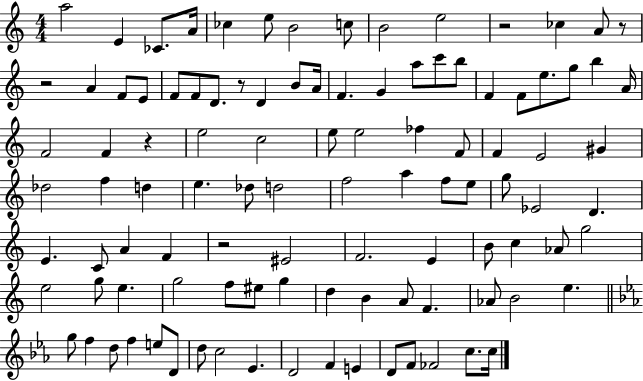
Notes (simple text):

A5/h E4/q Cb4/e. A4/s Cb5/q E5/e B4/h C5/e B4/h E5/h R/h Cb5/q A4/e R/e R/h A4/q F4/e E4/e F4/e F4/e D4/e. R/e D4/q B4/e A4/s F4/q. G4/q A5/e C6/e B5/e F4/q F4/e E5/e. G5/e B5/q A4/s F4/h F4/q R/q E5/h C5/h E5/e E5/h Fb5/q F4/e F4/q E4/h G#4/q Db5/h F5/q D5/q E5/q. Db5/e D5/h F5/h A5/q F5/e E5/e G5/e Eb4/h D4/q. E4/q. C4/e A4/q F4/q R/h E#4/h F4/h. E4/q B4/e C5/q Ab4/e G5/h E5/h G5/e E5/q. G5/h F5/e E#5/e G5/q D5/q B4/q A4/e F4/q. Ab4/e B4/h E5/q. G5/e F5/q D5/e F5/q E5/e D4/e D5/e C5/h Eb4/q. D4/h F4/q E4/q D4/e F4/e Fb4/h C5/e. C5/s